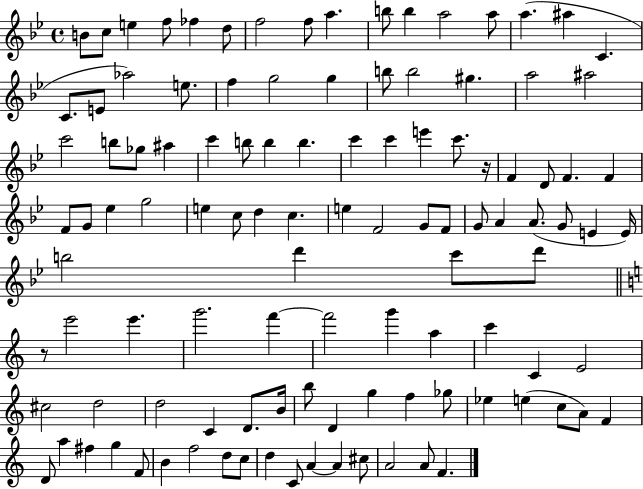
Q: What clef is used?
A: treble